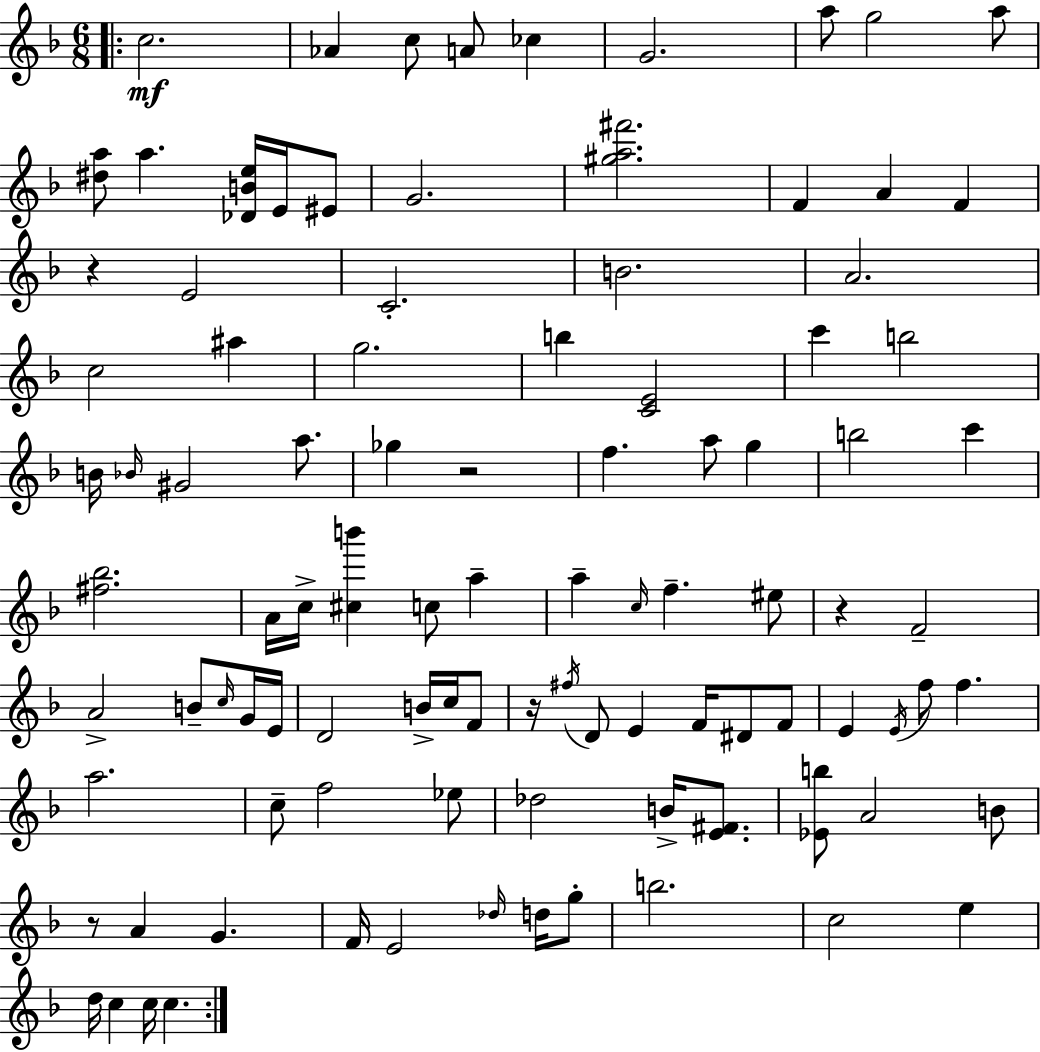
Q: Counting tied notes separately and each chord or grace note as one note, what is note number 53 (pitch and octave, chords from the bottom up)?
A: B4